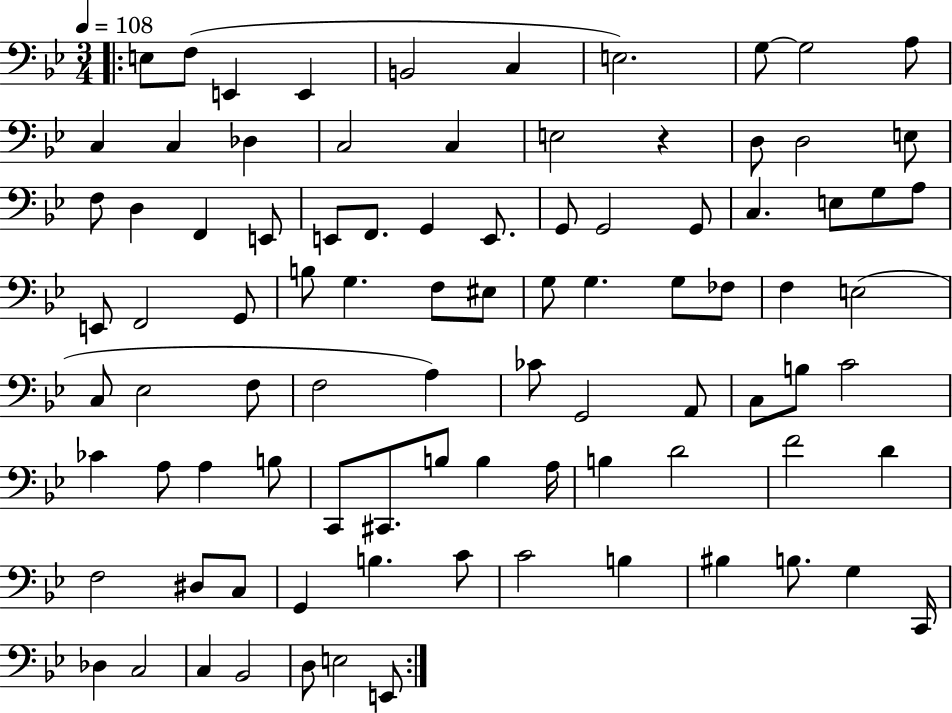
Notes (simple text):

E3/e F3/e E2/q E2/q B2/h C3/q E3/h. G3/e G3/h A3/e C3/q C3/q Db3/q C3/h C3/q E3/h R/q D3/e D3/h E3/e F3/e D3/q F2/q E2/e E2/e F2/e. G2/q E2/e. G2/e G2/h G2/e C3/q. E3/e G3/e A3/e E2/e F2/h G2/e B3/e G3/q. F3/e E#3/e G3/e G3/q. G3/e Fb3/e F3/q E3/h C3/e Eb3/h F3/e F3/h A3/q Cb4/e G2/h A2/e C3/e B3/e C4/h Cb4/q A3/e A3/q B3/e C2/e C#2/e. B3/e B3/q A3/s B3/q D4/h F4/h D4/q F3/h D#3/e C3/e G2/q B3/q. C4/e C4/h B3/q B#3/q B3/e. G3/q C2/s Db3/q C3/h C3/q Bb2/h D3/e E3/h E2/e